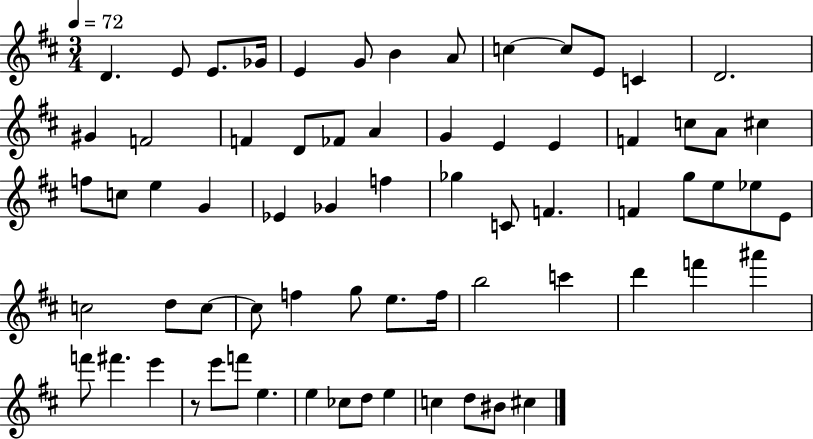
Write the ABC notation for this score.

X:1
T:
M:3/4
L:1/8
Q:1/4=72
K:D
D3 E E3/2 _G/2 | E2 G B2 A | =c2- =c E =C2 | D6 |
^G2 =F4 | =F2 D _F A2 | G2 E2 E2 | =F2 =c A ^c2 |
=f =c e2 G2 | _E2 _G2 =f2 | _g2 =C =F3 | =F2 g e _e =E |
=c4 d =c- | =c =f2 g e3/2 =f/2 | b4 =c'2 | d'2 =f'2 ^a'2 |
=f' ^f'3 e'2 | z e' =f' e3 | e2 _c d e2 | =c2 d ^B ^c2 |]